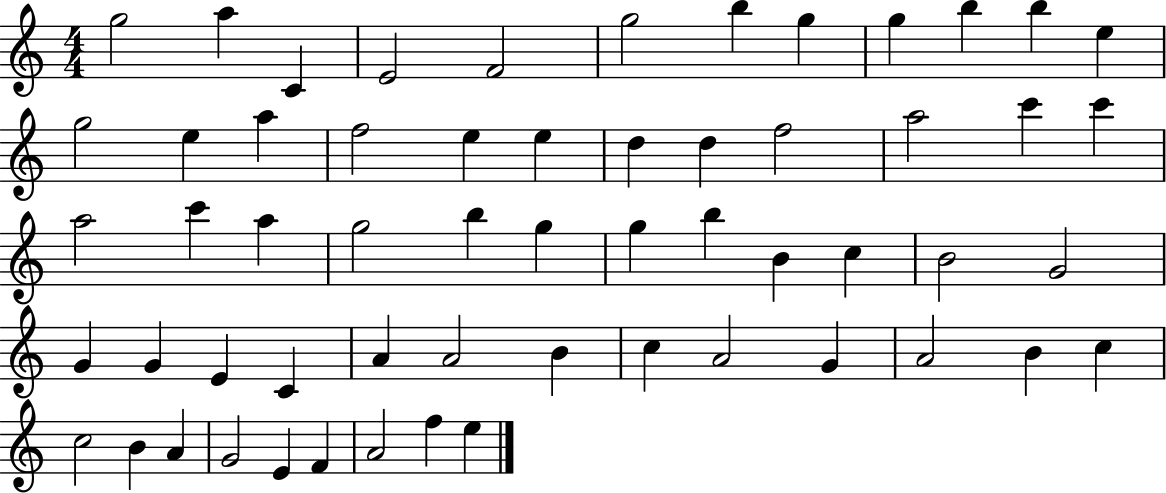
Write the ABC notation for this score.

X:1
T:
M:4/4
L:1/8
K:C
g4 a2 C2 | E4 F4 | g4 b2 g2 | g2 b2 b2 e2 |
g4 e2 a2 | f4 e2 e2 | d2 d2 f4 | a4 c'2 c'2 |
a4 c'2 a2 | g4 b2 g2 | g2 b2 B2 c2 | B4 G4 |
G2 G2 E2 C2 | A2 A4 B2 | c2 A4 G2 | A4 B2 c2 |
c4 B2 A2 | G4 E2 F2 | A4 f2 e2 |]